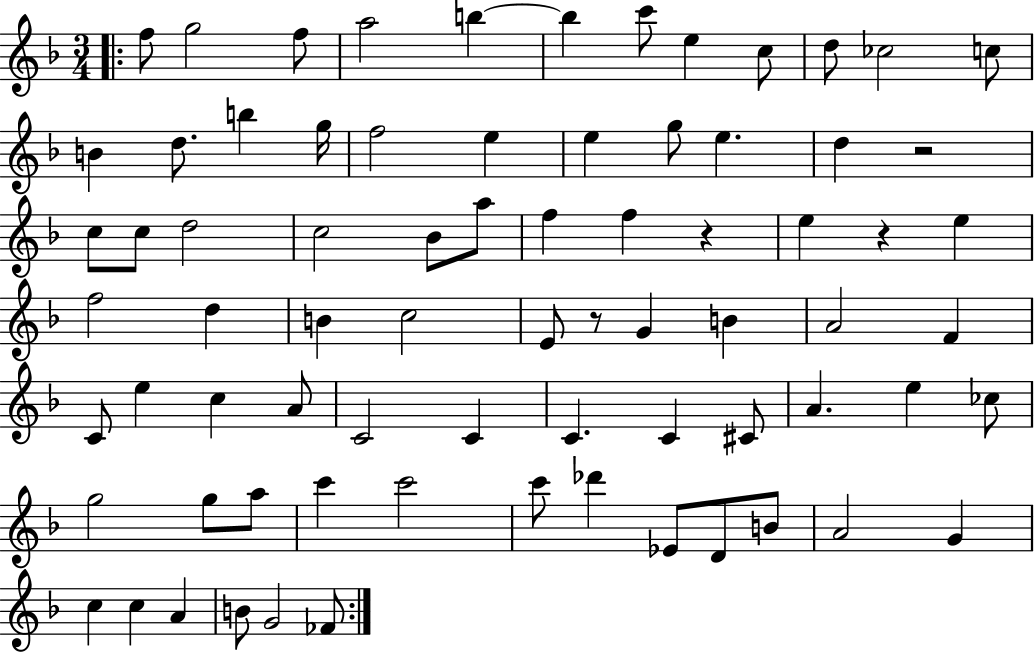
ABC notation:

X:1
T:
M:3/4
L:1/8
K:F
|: f g4 f | a4 =b2- | =b2 c' e2 c | d _c4 =c |
=B2 d3/2 =b2 g/2 | f4 e2 | e2 g e3 | d2 z4 |
c c d4 | c4 B a | f2 f2 z2 | e2 z2 e2 |
f4 d2 | =B2 c4 | E z G2 =B2 | A4 F2 |
C e2 c2 A | C4 C2 | C3 C2 ^C | A3 e2 _c |
g4 g a | c'2 c'4 | c' _d'2 _E =D =B | A4 G2 |
c2 c2 A2 | =B G4 _F :|